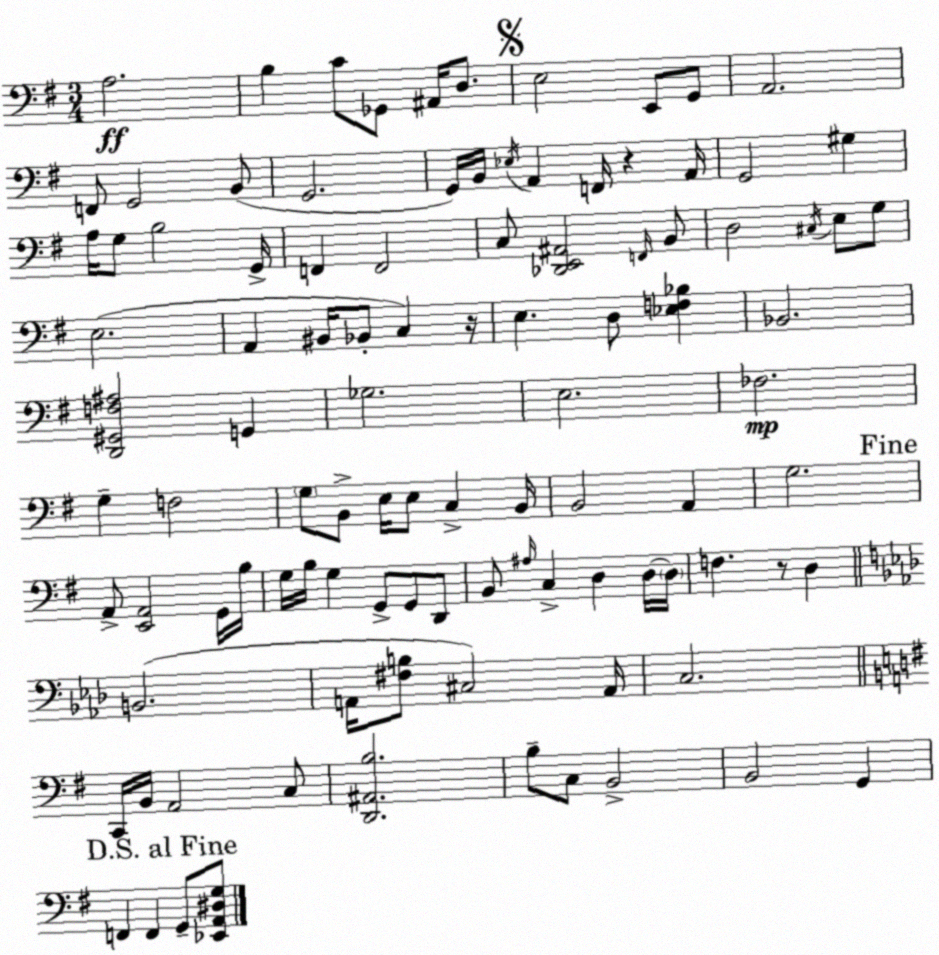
X:1
T:
M:3/4
L:1/8
K:G clef=bass
!ff!A,6 | B,2 C _G,, ^A,,/2 D,3/2 !segno!| E,4 E,, G,, | A,,6 |
=F,, G,,4 (B,, | G,,6 | G,,/2) B,,/2 {/_E,/2} A,,2 =F,,/2 z2 A,,/2 | G,,4 ^G,2 |
A,/2 G, B,4 !accent!G,,/2 | =F,,2 =F,,4 | C, [_D,,E,,^A,,]4 {=F,,/2} B,, | D,4 {/^C,/2} E, G, |
(E,6 | A,,2 ^B,,/2 ._B,, C,2) z/2 | E,3 D, [_E,=F,_B,]2 | _B,,6 |
[D,,^G,,=F,^A,]4 =G,,2 | _G,6 | E,6 | !mp!_F,6 |
!tenuto!G,2 =F,4 | G, !accent!B,, E,/2 E, !accent!C,2 B,,/2 | B,,4 A,,2 | G,6 "^Fine"|
!accent!A,, [E,,A,,]4 G,,/2 B,/2 | G,/2 B,/2 G,2 !accent!G,, G,, D,, | B,, {^A,/2} !accent!C,2 D,2 D,/2- D,/2 | =F,3 z D,2 ||
K:Ab clef=bass
(=B,,6 | =A,,/2 [^F,=B,] ^C,4) =A,,/2 | C,6 ||
K:G clef=bass
C,,/2 B,,/2 A,,4 C, | [D,,^A,,B,]6 | !tenuto!B, C, !accent!B,,4 | B,,4 G,,2 |
=F,,2 =F,,2 !tenuto!G,, [_E,,A,,^D,G,] "^D.S. al Fine"|]